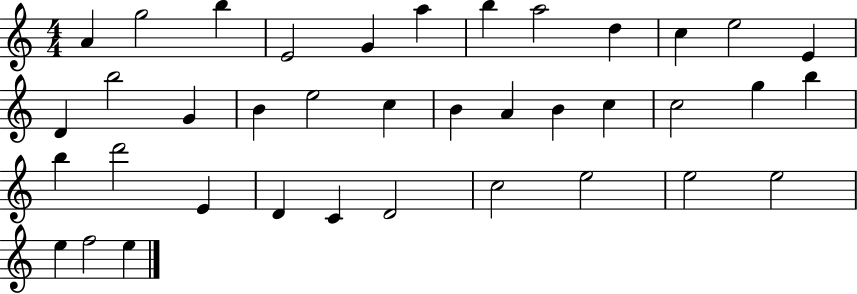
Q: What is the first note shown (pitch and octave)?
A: A4